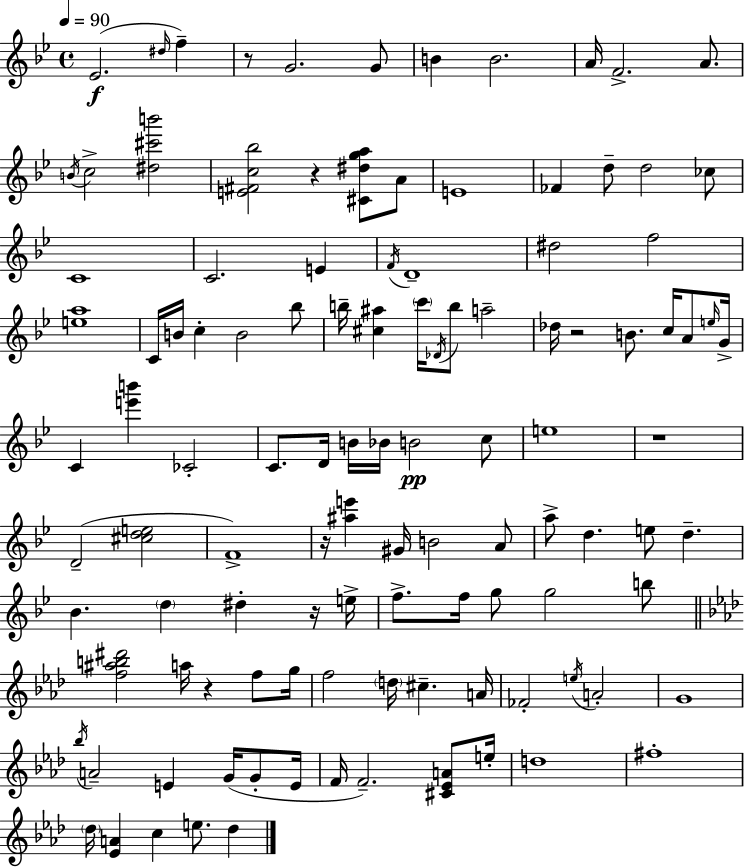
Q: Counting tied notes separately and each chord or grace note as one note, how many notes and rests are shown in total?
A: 112